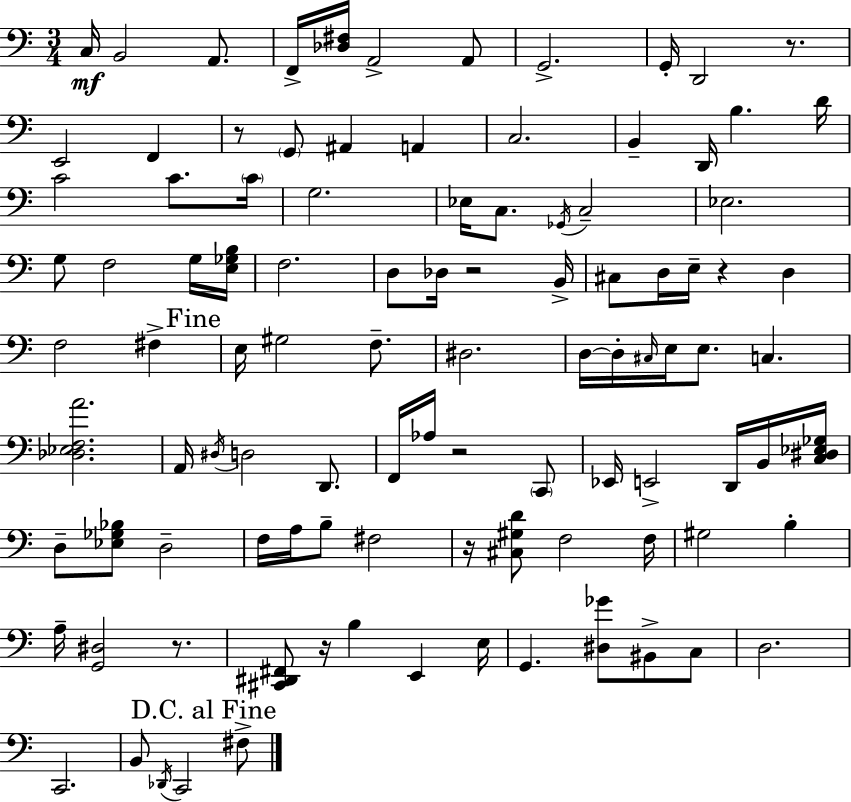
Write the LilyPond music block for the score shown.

{
  \clef bass
  \numericTimeSignature
  \time 3/4
  \key a \minor
  c16\mf b,2 a,8. | f,16-> <des fis>16 a,2-> a,8 | g,2.-> | g,16-. d,2 r8. | \break e,2 f,4 | r8 \parenthesize g,8 ais,4 a,4 | c2. | b,4-- d,16 b4. d'16 | \break c'2 c'8. \parenthesize c'16 | g2. | ees16 c8. \acciaccatura { ges,16 } c2-- | ees2. | \break g8 f2 g16 <e ges b>16 | f2. | d8 des16 r2 b,16-> | cis8 d16 e16-- r4 d4 | \break f2 fis4-> | \once \override Score.RehearsalMark.break-visibility = #begin-of-line-invisible \once \override Score.RehearsalMark.self-alignment-X = #RIGHT \mark "Fine" e16 gis2 f8.-- | dis2. | d16~ d16-. \grace { cis16 } e16 e8. c4. | \break <des ees f a'>2. | a,16 \acciaccatura { dis16 } d2 d,8. | f,16 aes16 r2 \parenthesize c,8 | ees,16 e,2-> d,16 b,16 <c dis ees ges>16 | \break d8-- <ees ges bes>8 d2-- | f16 a16 b8-- fis2 | r16 <cis gis d'>8 f2 f16 | gis2 b4-. | \break a16-- <g, dis>2 r8. | <cis, dis, fis,>8 r16 b4 e,4 e16 | g,4. <dis ges'>8 bis,8-> c8 | d2. | \break c,2. | b,8 \acciaccatura { des,16 } c,2 fis8-> | \once \override Score.RehearsalMark.break-visibility = #begin-of-line-invisible \once \override Score.RehearsalMark.self-alignment-X = #RIGHT \mark "D.C. al Fine" \bar "|."
}